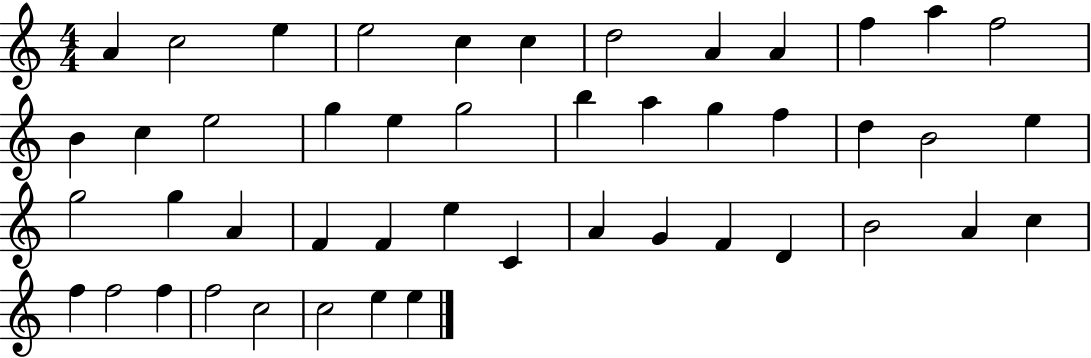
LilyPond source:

{
  \clef treble
  \numericTimeSignature
  \time 4/4
  \key c \major
  a'4 c''2 e''4 | e''2 c''4 c''4 | d''2 a'4 a'4 | f''4 a''4 f''2 | \break b'4 c''4 e''2 | g''4 e''4 g''2 | b''4 a''4 g''4 f''4 | d''4 b'2 e''4 | \break g''2 g''4 a'4 | f'4 f'4 e''4 c'4 | a'4 g'4 f'4 d'4 | b'2 a'4 c''4 | \break f''4 f''2 f''4 | f''2 c''2 | c''2 e''4 e''4 | \bar "|."
}